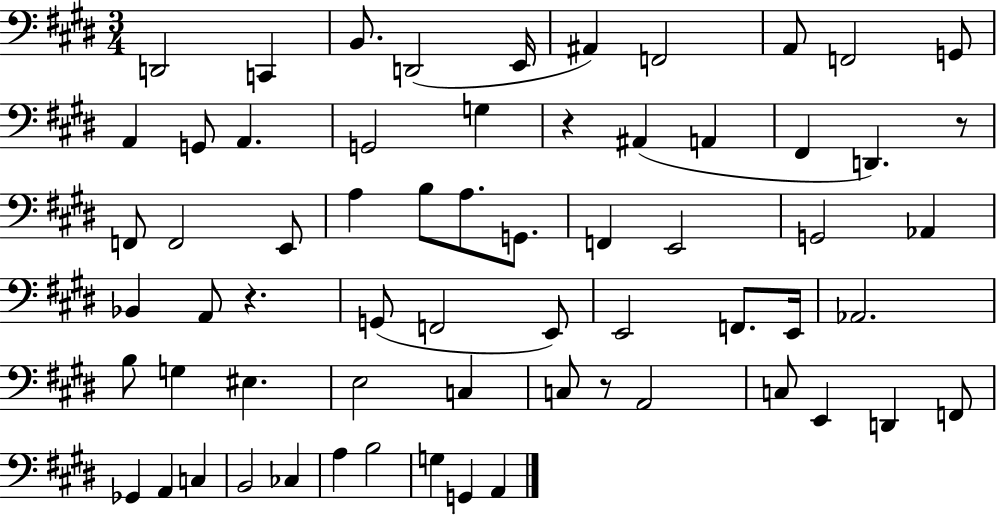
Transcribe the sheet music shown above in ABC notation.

X:1
T:
M:3/4
L:1/8
K:E clef=bass
=D,,4 =C,,2 | B,,3/2 (=D,,4 E,,/2 | ^A,,2) =F,,4 | A,, =F,,4 =G,, |
A,,2 =G,, A,,3 | =G,,4 =G,2 | z2 (^A,,2 =A,,2 | F,,2 =D,,3) z |
=F,, =F,,4 E,, | A,2 B, A,3/2 =G,,3/2 | =F,,2 E,,4 | =G,,4 _A,,2 |
_B,,2 A,, z3 | (=G,, =F,,4 E,,) | E,,4 =F,,3/2 E,,/2 | _A,,6 |
B, =G,2 ^E,3 | E,4 =C,2 | =C, z A,,4 | =C, E,,2 =D,,2 =F,, |
_G,,2 A,,2 =C,2 | B,,4 _C,2 | A,2 B,4 | =G,2 =G,,2 A,,2 |]